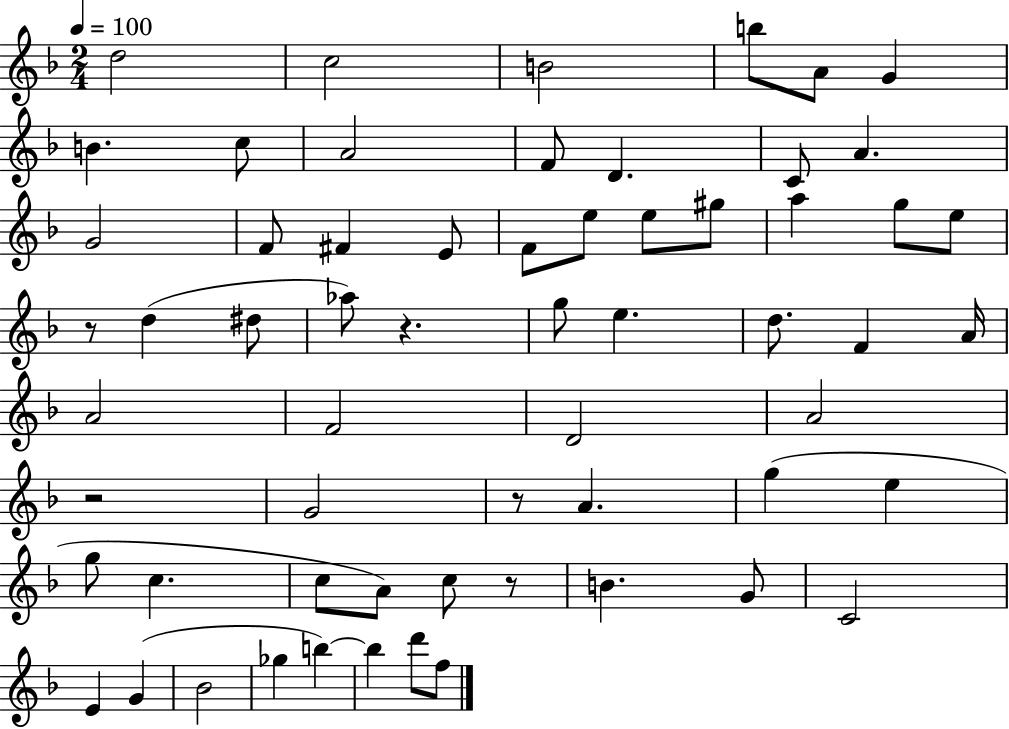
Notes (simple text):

D5/h C5/h B4/h B5/e A4/e G4/q B4/q. C5/e A4/h F4/e D4/q. C4/e A4/q. G4/h F4/e F#4/q E4/e F4/e E5/e E5/e G#5/e A5/q G5/e E5/e R/e D5/q D#5/e Ab5/e R/q. G5/e E5/q. D5/e. F4/q A4/s A4/h F4/h D4/h A4/h R/h G4/h R/e A4/q. G5/q E5/q G5/e C5/q. C5/e A4/e C5/e R/e B4/q. G4/e C4/h E4/q G4/q Bb4/h Gb5/q B5/q B5/q D6/e F5/e